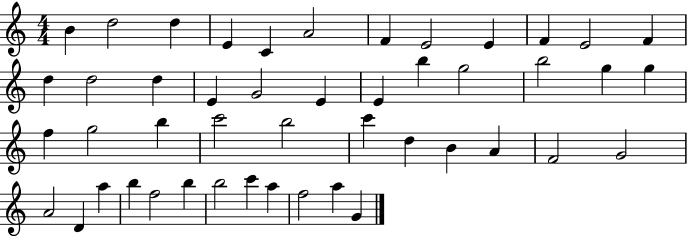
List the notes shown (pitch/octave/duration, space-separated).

B4/q D5/h D5/q E4/q C4/q A4/h F4/q E4/h E4/q F4/q E4/h F4/q D5/q D5/h D5/q E4/q G4/h E4/q E4/q B5/q G5/h B5/h G5/q G5/q F5/q G5/h B5/q C6/h B5/h C6/q D5/q B4/q A4/q F4/h G4/h A4/h D4/q A5/q B5/q F5/h B5/q B5/h C6/q A5/q F5/h A5/q G4/q